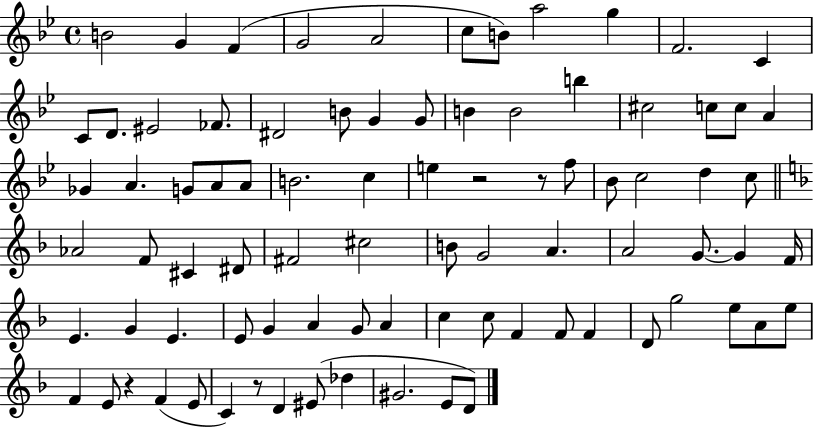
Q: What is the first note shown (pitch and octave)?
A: B4